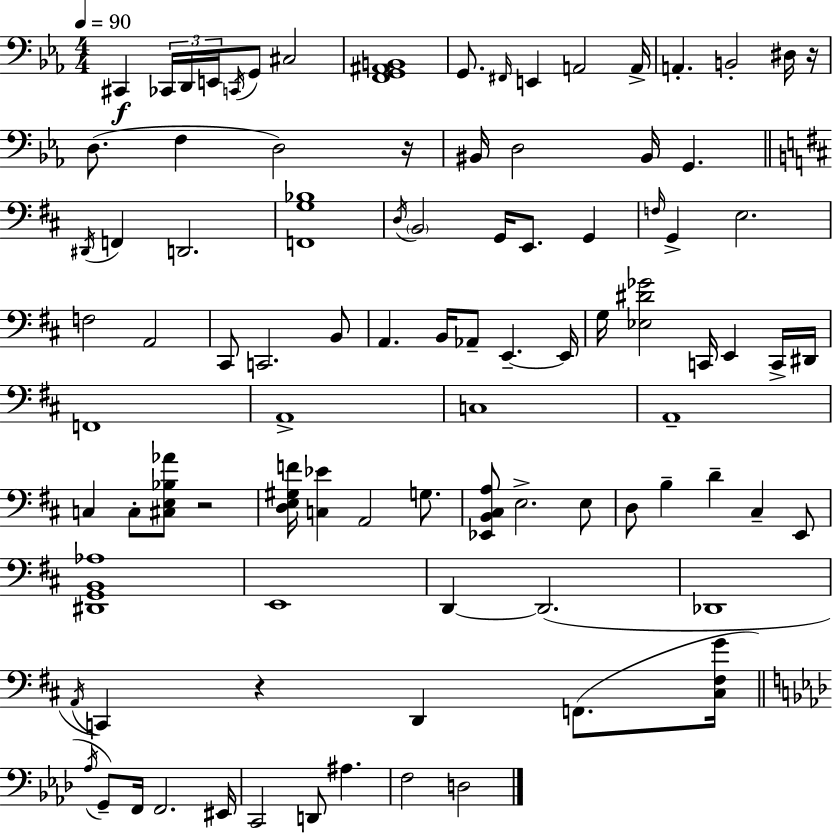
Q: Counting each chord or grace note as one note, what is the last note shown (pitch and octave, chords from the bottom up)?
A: D3